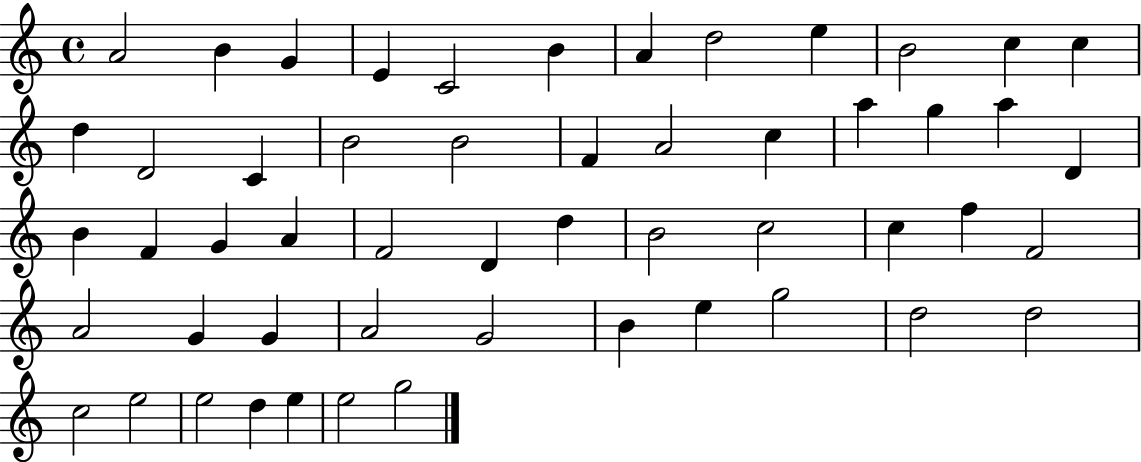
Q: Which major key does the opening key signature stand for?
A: C major